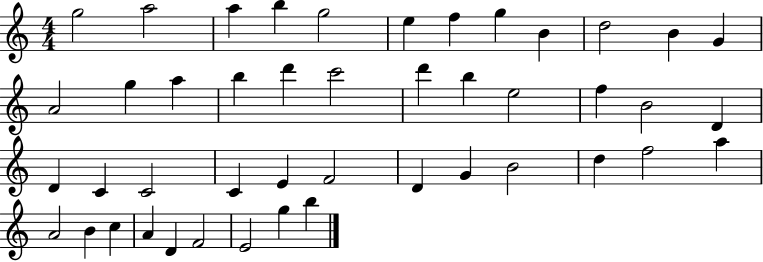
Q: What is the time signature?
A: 4/4